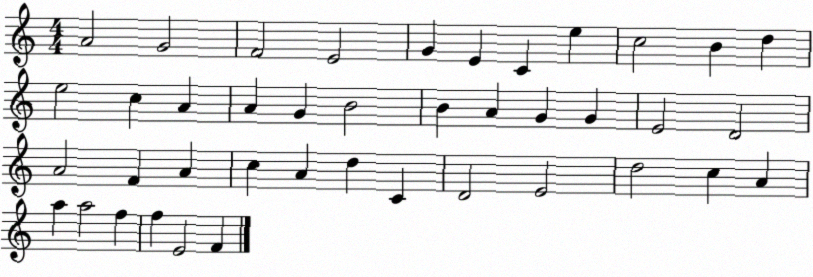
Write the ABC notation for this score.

X:1
T:
M:4/4
L:1/8
K:C
A4 G4 | F4 E4 | G2 E2 C2 e2 | c4 B2 d2 |
e4 c2 A2 | A2 G2 B4 | B2 A2 G2 G2 | E4 D4 |
A4 F2 A2 | c2 A2 d2 C2 | D4 E4 | d4 c2 A2 |
a2 a4 f2 | f2 E4 F2 |]